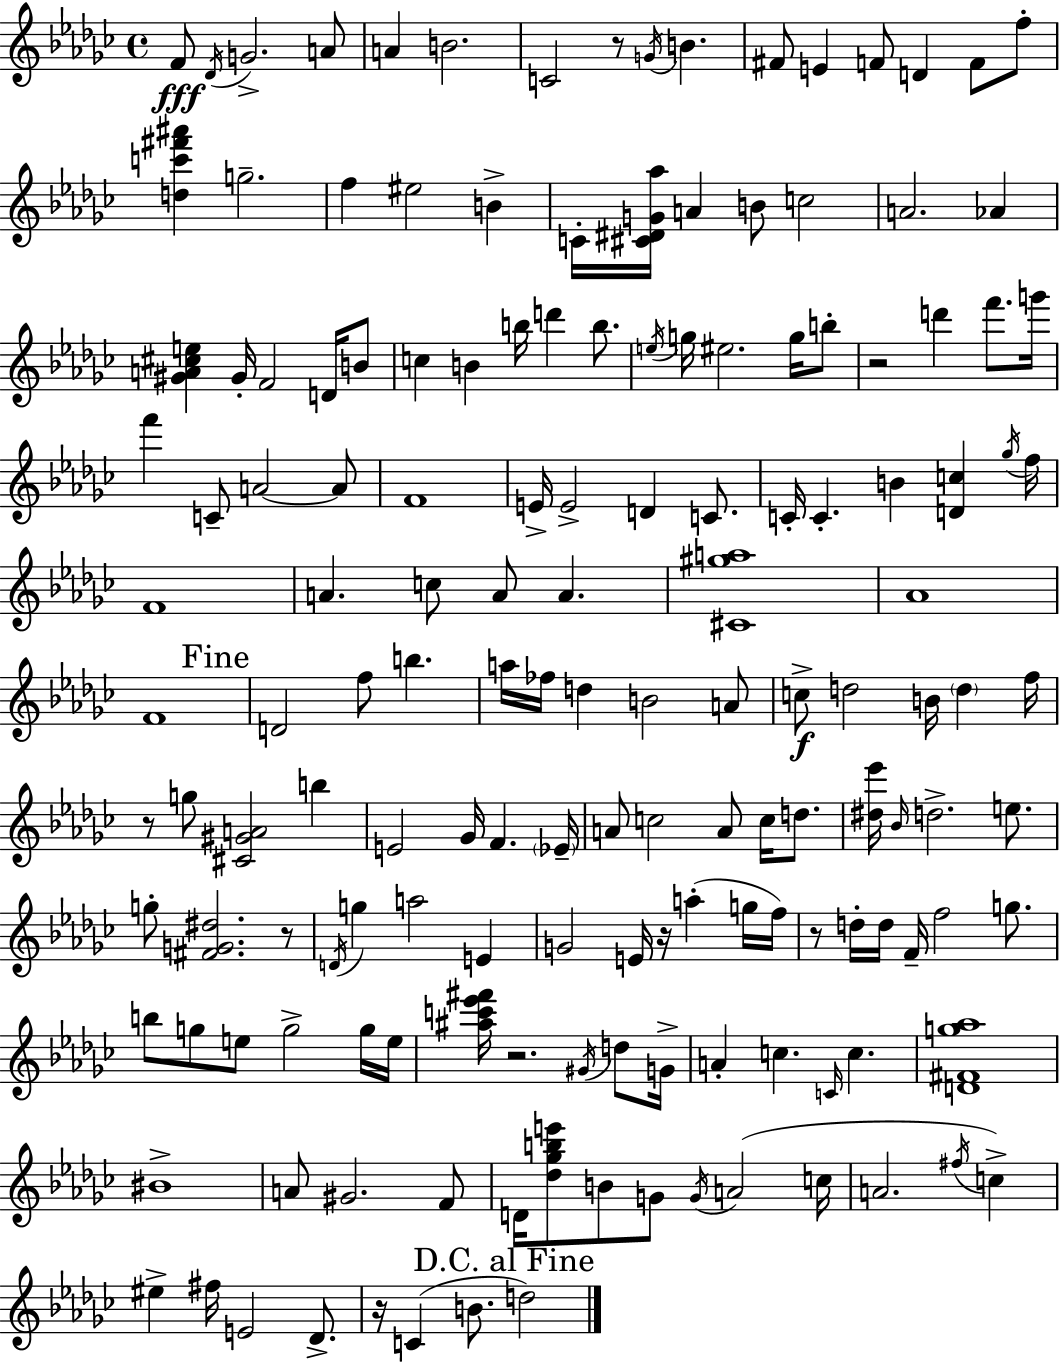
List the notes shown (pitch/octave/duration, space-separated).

F4/e {Db4/s} G4/h. A4/e A4/q B4/h. C4/h R/e {G4/s} B4/q. F#4/e E4/q F4/e D4/q F4/e F5/e [D5,C6,F#6,A#6]/q G5/h. F5/q E#5/h B4/q C4/s [C#4,D#4,G4,Ab5]/s A4/q B4/e C5/h A4/h. Ab4/q [G#4,A4,C#5,E5]/q G#4/s F4/h D4/s B4/e C5/q B4/q B5/s D6/q B5/e. {E5/s} G5/s E#5/h. G5/s B5/e R/h D6/q F6/e. G6/s F6/q C4/e A4/h A4/e F4/w E4/s E4/h D4/q C4/e. C4/s C4/q. B4/q [D4,C5]/q {Gb5/s} F5/s F4/w A4/q. C5/e A4/e A4/q. [C#4,G#5,A5]/w Ab4/w F4/w D4/h F5/e B5/q. A5/s Fb5/s D5/q B4/h A4/e C5/e D5/h B4/s D5/q F5/s R/e G5/e [C#4,G#4,A4]/h B5/q E4/h Gb4/s F4/q. Eb4/s A4/e C5/h A4/e C5/s D5/e. [D#5,Eb6]/s {Bb4/s} D5/h. E5/e. G5/e [F#4,G4,D#5]/h. R/e {D4/s} G5/q A5/h E4/q G4/h E4/s R/s A5/q G5/s F5/s R/e D5/s D5/s F4/s F5/h G5/e. B5/e G5/e E5/e G5/h G5/s E5/s [A#5,C6,Eb6,F#6]/s R/h. {G#4/s} D5/e G4/s A4/q C5/q. {C4/s} C5/q. [D4,F#4,G5,Ab5]/w B#4/w A4/e G#4/h. F4/e D4/s [Db5,Gb5,B5,E6]/e B4/e G4/e {G4/s} A4/h C5/s A4/h. {F#5/s} C5/q E#5/q F#5/s E4/h Db4/e. R/s C4/q B4/e. D5/h